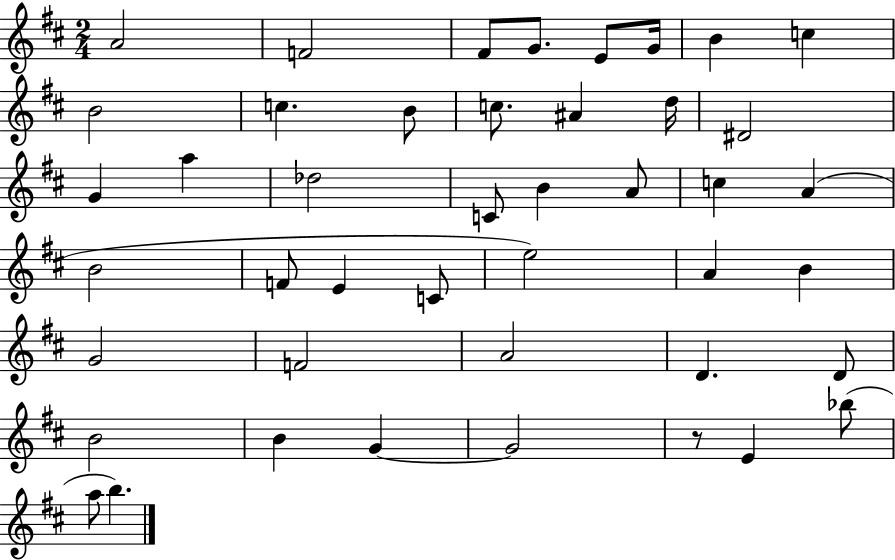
{
  \clef treble
  \numericTimeSignature
  \time 2/4
  \key d \major
  a'2 | f'2 | fis'8 g'8. e'8 g'16 | b'4 c''4 | \break b'2 | c''4. b'8 | c''8. ais'4 d''16 | dis'2 | \break g'4 a''4 | des''2 | c'8 b'4 a'8 | c''4 a'4( | \break b'2 | f'8 e'4 c'8 | e''2) | a'4 b'4 | \break g'2 | f'2 | a'2 | d'4. d'8 | \break b'2 | b'4 g'4~ | g'2 | r8 e'4 bes''8( | \break a''8 b''4.) | \bar "|."
}